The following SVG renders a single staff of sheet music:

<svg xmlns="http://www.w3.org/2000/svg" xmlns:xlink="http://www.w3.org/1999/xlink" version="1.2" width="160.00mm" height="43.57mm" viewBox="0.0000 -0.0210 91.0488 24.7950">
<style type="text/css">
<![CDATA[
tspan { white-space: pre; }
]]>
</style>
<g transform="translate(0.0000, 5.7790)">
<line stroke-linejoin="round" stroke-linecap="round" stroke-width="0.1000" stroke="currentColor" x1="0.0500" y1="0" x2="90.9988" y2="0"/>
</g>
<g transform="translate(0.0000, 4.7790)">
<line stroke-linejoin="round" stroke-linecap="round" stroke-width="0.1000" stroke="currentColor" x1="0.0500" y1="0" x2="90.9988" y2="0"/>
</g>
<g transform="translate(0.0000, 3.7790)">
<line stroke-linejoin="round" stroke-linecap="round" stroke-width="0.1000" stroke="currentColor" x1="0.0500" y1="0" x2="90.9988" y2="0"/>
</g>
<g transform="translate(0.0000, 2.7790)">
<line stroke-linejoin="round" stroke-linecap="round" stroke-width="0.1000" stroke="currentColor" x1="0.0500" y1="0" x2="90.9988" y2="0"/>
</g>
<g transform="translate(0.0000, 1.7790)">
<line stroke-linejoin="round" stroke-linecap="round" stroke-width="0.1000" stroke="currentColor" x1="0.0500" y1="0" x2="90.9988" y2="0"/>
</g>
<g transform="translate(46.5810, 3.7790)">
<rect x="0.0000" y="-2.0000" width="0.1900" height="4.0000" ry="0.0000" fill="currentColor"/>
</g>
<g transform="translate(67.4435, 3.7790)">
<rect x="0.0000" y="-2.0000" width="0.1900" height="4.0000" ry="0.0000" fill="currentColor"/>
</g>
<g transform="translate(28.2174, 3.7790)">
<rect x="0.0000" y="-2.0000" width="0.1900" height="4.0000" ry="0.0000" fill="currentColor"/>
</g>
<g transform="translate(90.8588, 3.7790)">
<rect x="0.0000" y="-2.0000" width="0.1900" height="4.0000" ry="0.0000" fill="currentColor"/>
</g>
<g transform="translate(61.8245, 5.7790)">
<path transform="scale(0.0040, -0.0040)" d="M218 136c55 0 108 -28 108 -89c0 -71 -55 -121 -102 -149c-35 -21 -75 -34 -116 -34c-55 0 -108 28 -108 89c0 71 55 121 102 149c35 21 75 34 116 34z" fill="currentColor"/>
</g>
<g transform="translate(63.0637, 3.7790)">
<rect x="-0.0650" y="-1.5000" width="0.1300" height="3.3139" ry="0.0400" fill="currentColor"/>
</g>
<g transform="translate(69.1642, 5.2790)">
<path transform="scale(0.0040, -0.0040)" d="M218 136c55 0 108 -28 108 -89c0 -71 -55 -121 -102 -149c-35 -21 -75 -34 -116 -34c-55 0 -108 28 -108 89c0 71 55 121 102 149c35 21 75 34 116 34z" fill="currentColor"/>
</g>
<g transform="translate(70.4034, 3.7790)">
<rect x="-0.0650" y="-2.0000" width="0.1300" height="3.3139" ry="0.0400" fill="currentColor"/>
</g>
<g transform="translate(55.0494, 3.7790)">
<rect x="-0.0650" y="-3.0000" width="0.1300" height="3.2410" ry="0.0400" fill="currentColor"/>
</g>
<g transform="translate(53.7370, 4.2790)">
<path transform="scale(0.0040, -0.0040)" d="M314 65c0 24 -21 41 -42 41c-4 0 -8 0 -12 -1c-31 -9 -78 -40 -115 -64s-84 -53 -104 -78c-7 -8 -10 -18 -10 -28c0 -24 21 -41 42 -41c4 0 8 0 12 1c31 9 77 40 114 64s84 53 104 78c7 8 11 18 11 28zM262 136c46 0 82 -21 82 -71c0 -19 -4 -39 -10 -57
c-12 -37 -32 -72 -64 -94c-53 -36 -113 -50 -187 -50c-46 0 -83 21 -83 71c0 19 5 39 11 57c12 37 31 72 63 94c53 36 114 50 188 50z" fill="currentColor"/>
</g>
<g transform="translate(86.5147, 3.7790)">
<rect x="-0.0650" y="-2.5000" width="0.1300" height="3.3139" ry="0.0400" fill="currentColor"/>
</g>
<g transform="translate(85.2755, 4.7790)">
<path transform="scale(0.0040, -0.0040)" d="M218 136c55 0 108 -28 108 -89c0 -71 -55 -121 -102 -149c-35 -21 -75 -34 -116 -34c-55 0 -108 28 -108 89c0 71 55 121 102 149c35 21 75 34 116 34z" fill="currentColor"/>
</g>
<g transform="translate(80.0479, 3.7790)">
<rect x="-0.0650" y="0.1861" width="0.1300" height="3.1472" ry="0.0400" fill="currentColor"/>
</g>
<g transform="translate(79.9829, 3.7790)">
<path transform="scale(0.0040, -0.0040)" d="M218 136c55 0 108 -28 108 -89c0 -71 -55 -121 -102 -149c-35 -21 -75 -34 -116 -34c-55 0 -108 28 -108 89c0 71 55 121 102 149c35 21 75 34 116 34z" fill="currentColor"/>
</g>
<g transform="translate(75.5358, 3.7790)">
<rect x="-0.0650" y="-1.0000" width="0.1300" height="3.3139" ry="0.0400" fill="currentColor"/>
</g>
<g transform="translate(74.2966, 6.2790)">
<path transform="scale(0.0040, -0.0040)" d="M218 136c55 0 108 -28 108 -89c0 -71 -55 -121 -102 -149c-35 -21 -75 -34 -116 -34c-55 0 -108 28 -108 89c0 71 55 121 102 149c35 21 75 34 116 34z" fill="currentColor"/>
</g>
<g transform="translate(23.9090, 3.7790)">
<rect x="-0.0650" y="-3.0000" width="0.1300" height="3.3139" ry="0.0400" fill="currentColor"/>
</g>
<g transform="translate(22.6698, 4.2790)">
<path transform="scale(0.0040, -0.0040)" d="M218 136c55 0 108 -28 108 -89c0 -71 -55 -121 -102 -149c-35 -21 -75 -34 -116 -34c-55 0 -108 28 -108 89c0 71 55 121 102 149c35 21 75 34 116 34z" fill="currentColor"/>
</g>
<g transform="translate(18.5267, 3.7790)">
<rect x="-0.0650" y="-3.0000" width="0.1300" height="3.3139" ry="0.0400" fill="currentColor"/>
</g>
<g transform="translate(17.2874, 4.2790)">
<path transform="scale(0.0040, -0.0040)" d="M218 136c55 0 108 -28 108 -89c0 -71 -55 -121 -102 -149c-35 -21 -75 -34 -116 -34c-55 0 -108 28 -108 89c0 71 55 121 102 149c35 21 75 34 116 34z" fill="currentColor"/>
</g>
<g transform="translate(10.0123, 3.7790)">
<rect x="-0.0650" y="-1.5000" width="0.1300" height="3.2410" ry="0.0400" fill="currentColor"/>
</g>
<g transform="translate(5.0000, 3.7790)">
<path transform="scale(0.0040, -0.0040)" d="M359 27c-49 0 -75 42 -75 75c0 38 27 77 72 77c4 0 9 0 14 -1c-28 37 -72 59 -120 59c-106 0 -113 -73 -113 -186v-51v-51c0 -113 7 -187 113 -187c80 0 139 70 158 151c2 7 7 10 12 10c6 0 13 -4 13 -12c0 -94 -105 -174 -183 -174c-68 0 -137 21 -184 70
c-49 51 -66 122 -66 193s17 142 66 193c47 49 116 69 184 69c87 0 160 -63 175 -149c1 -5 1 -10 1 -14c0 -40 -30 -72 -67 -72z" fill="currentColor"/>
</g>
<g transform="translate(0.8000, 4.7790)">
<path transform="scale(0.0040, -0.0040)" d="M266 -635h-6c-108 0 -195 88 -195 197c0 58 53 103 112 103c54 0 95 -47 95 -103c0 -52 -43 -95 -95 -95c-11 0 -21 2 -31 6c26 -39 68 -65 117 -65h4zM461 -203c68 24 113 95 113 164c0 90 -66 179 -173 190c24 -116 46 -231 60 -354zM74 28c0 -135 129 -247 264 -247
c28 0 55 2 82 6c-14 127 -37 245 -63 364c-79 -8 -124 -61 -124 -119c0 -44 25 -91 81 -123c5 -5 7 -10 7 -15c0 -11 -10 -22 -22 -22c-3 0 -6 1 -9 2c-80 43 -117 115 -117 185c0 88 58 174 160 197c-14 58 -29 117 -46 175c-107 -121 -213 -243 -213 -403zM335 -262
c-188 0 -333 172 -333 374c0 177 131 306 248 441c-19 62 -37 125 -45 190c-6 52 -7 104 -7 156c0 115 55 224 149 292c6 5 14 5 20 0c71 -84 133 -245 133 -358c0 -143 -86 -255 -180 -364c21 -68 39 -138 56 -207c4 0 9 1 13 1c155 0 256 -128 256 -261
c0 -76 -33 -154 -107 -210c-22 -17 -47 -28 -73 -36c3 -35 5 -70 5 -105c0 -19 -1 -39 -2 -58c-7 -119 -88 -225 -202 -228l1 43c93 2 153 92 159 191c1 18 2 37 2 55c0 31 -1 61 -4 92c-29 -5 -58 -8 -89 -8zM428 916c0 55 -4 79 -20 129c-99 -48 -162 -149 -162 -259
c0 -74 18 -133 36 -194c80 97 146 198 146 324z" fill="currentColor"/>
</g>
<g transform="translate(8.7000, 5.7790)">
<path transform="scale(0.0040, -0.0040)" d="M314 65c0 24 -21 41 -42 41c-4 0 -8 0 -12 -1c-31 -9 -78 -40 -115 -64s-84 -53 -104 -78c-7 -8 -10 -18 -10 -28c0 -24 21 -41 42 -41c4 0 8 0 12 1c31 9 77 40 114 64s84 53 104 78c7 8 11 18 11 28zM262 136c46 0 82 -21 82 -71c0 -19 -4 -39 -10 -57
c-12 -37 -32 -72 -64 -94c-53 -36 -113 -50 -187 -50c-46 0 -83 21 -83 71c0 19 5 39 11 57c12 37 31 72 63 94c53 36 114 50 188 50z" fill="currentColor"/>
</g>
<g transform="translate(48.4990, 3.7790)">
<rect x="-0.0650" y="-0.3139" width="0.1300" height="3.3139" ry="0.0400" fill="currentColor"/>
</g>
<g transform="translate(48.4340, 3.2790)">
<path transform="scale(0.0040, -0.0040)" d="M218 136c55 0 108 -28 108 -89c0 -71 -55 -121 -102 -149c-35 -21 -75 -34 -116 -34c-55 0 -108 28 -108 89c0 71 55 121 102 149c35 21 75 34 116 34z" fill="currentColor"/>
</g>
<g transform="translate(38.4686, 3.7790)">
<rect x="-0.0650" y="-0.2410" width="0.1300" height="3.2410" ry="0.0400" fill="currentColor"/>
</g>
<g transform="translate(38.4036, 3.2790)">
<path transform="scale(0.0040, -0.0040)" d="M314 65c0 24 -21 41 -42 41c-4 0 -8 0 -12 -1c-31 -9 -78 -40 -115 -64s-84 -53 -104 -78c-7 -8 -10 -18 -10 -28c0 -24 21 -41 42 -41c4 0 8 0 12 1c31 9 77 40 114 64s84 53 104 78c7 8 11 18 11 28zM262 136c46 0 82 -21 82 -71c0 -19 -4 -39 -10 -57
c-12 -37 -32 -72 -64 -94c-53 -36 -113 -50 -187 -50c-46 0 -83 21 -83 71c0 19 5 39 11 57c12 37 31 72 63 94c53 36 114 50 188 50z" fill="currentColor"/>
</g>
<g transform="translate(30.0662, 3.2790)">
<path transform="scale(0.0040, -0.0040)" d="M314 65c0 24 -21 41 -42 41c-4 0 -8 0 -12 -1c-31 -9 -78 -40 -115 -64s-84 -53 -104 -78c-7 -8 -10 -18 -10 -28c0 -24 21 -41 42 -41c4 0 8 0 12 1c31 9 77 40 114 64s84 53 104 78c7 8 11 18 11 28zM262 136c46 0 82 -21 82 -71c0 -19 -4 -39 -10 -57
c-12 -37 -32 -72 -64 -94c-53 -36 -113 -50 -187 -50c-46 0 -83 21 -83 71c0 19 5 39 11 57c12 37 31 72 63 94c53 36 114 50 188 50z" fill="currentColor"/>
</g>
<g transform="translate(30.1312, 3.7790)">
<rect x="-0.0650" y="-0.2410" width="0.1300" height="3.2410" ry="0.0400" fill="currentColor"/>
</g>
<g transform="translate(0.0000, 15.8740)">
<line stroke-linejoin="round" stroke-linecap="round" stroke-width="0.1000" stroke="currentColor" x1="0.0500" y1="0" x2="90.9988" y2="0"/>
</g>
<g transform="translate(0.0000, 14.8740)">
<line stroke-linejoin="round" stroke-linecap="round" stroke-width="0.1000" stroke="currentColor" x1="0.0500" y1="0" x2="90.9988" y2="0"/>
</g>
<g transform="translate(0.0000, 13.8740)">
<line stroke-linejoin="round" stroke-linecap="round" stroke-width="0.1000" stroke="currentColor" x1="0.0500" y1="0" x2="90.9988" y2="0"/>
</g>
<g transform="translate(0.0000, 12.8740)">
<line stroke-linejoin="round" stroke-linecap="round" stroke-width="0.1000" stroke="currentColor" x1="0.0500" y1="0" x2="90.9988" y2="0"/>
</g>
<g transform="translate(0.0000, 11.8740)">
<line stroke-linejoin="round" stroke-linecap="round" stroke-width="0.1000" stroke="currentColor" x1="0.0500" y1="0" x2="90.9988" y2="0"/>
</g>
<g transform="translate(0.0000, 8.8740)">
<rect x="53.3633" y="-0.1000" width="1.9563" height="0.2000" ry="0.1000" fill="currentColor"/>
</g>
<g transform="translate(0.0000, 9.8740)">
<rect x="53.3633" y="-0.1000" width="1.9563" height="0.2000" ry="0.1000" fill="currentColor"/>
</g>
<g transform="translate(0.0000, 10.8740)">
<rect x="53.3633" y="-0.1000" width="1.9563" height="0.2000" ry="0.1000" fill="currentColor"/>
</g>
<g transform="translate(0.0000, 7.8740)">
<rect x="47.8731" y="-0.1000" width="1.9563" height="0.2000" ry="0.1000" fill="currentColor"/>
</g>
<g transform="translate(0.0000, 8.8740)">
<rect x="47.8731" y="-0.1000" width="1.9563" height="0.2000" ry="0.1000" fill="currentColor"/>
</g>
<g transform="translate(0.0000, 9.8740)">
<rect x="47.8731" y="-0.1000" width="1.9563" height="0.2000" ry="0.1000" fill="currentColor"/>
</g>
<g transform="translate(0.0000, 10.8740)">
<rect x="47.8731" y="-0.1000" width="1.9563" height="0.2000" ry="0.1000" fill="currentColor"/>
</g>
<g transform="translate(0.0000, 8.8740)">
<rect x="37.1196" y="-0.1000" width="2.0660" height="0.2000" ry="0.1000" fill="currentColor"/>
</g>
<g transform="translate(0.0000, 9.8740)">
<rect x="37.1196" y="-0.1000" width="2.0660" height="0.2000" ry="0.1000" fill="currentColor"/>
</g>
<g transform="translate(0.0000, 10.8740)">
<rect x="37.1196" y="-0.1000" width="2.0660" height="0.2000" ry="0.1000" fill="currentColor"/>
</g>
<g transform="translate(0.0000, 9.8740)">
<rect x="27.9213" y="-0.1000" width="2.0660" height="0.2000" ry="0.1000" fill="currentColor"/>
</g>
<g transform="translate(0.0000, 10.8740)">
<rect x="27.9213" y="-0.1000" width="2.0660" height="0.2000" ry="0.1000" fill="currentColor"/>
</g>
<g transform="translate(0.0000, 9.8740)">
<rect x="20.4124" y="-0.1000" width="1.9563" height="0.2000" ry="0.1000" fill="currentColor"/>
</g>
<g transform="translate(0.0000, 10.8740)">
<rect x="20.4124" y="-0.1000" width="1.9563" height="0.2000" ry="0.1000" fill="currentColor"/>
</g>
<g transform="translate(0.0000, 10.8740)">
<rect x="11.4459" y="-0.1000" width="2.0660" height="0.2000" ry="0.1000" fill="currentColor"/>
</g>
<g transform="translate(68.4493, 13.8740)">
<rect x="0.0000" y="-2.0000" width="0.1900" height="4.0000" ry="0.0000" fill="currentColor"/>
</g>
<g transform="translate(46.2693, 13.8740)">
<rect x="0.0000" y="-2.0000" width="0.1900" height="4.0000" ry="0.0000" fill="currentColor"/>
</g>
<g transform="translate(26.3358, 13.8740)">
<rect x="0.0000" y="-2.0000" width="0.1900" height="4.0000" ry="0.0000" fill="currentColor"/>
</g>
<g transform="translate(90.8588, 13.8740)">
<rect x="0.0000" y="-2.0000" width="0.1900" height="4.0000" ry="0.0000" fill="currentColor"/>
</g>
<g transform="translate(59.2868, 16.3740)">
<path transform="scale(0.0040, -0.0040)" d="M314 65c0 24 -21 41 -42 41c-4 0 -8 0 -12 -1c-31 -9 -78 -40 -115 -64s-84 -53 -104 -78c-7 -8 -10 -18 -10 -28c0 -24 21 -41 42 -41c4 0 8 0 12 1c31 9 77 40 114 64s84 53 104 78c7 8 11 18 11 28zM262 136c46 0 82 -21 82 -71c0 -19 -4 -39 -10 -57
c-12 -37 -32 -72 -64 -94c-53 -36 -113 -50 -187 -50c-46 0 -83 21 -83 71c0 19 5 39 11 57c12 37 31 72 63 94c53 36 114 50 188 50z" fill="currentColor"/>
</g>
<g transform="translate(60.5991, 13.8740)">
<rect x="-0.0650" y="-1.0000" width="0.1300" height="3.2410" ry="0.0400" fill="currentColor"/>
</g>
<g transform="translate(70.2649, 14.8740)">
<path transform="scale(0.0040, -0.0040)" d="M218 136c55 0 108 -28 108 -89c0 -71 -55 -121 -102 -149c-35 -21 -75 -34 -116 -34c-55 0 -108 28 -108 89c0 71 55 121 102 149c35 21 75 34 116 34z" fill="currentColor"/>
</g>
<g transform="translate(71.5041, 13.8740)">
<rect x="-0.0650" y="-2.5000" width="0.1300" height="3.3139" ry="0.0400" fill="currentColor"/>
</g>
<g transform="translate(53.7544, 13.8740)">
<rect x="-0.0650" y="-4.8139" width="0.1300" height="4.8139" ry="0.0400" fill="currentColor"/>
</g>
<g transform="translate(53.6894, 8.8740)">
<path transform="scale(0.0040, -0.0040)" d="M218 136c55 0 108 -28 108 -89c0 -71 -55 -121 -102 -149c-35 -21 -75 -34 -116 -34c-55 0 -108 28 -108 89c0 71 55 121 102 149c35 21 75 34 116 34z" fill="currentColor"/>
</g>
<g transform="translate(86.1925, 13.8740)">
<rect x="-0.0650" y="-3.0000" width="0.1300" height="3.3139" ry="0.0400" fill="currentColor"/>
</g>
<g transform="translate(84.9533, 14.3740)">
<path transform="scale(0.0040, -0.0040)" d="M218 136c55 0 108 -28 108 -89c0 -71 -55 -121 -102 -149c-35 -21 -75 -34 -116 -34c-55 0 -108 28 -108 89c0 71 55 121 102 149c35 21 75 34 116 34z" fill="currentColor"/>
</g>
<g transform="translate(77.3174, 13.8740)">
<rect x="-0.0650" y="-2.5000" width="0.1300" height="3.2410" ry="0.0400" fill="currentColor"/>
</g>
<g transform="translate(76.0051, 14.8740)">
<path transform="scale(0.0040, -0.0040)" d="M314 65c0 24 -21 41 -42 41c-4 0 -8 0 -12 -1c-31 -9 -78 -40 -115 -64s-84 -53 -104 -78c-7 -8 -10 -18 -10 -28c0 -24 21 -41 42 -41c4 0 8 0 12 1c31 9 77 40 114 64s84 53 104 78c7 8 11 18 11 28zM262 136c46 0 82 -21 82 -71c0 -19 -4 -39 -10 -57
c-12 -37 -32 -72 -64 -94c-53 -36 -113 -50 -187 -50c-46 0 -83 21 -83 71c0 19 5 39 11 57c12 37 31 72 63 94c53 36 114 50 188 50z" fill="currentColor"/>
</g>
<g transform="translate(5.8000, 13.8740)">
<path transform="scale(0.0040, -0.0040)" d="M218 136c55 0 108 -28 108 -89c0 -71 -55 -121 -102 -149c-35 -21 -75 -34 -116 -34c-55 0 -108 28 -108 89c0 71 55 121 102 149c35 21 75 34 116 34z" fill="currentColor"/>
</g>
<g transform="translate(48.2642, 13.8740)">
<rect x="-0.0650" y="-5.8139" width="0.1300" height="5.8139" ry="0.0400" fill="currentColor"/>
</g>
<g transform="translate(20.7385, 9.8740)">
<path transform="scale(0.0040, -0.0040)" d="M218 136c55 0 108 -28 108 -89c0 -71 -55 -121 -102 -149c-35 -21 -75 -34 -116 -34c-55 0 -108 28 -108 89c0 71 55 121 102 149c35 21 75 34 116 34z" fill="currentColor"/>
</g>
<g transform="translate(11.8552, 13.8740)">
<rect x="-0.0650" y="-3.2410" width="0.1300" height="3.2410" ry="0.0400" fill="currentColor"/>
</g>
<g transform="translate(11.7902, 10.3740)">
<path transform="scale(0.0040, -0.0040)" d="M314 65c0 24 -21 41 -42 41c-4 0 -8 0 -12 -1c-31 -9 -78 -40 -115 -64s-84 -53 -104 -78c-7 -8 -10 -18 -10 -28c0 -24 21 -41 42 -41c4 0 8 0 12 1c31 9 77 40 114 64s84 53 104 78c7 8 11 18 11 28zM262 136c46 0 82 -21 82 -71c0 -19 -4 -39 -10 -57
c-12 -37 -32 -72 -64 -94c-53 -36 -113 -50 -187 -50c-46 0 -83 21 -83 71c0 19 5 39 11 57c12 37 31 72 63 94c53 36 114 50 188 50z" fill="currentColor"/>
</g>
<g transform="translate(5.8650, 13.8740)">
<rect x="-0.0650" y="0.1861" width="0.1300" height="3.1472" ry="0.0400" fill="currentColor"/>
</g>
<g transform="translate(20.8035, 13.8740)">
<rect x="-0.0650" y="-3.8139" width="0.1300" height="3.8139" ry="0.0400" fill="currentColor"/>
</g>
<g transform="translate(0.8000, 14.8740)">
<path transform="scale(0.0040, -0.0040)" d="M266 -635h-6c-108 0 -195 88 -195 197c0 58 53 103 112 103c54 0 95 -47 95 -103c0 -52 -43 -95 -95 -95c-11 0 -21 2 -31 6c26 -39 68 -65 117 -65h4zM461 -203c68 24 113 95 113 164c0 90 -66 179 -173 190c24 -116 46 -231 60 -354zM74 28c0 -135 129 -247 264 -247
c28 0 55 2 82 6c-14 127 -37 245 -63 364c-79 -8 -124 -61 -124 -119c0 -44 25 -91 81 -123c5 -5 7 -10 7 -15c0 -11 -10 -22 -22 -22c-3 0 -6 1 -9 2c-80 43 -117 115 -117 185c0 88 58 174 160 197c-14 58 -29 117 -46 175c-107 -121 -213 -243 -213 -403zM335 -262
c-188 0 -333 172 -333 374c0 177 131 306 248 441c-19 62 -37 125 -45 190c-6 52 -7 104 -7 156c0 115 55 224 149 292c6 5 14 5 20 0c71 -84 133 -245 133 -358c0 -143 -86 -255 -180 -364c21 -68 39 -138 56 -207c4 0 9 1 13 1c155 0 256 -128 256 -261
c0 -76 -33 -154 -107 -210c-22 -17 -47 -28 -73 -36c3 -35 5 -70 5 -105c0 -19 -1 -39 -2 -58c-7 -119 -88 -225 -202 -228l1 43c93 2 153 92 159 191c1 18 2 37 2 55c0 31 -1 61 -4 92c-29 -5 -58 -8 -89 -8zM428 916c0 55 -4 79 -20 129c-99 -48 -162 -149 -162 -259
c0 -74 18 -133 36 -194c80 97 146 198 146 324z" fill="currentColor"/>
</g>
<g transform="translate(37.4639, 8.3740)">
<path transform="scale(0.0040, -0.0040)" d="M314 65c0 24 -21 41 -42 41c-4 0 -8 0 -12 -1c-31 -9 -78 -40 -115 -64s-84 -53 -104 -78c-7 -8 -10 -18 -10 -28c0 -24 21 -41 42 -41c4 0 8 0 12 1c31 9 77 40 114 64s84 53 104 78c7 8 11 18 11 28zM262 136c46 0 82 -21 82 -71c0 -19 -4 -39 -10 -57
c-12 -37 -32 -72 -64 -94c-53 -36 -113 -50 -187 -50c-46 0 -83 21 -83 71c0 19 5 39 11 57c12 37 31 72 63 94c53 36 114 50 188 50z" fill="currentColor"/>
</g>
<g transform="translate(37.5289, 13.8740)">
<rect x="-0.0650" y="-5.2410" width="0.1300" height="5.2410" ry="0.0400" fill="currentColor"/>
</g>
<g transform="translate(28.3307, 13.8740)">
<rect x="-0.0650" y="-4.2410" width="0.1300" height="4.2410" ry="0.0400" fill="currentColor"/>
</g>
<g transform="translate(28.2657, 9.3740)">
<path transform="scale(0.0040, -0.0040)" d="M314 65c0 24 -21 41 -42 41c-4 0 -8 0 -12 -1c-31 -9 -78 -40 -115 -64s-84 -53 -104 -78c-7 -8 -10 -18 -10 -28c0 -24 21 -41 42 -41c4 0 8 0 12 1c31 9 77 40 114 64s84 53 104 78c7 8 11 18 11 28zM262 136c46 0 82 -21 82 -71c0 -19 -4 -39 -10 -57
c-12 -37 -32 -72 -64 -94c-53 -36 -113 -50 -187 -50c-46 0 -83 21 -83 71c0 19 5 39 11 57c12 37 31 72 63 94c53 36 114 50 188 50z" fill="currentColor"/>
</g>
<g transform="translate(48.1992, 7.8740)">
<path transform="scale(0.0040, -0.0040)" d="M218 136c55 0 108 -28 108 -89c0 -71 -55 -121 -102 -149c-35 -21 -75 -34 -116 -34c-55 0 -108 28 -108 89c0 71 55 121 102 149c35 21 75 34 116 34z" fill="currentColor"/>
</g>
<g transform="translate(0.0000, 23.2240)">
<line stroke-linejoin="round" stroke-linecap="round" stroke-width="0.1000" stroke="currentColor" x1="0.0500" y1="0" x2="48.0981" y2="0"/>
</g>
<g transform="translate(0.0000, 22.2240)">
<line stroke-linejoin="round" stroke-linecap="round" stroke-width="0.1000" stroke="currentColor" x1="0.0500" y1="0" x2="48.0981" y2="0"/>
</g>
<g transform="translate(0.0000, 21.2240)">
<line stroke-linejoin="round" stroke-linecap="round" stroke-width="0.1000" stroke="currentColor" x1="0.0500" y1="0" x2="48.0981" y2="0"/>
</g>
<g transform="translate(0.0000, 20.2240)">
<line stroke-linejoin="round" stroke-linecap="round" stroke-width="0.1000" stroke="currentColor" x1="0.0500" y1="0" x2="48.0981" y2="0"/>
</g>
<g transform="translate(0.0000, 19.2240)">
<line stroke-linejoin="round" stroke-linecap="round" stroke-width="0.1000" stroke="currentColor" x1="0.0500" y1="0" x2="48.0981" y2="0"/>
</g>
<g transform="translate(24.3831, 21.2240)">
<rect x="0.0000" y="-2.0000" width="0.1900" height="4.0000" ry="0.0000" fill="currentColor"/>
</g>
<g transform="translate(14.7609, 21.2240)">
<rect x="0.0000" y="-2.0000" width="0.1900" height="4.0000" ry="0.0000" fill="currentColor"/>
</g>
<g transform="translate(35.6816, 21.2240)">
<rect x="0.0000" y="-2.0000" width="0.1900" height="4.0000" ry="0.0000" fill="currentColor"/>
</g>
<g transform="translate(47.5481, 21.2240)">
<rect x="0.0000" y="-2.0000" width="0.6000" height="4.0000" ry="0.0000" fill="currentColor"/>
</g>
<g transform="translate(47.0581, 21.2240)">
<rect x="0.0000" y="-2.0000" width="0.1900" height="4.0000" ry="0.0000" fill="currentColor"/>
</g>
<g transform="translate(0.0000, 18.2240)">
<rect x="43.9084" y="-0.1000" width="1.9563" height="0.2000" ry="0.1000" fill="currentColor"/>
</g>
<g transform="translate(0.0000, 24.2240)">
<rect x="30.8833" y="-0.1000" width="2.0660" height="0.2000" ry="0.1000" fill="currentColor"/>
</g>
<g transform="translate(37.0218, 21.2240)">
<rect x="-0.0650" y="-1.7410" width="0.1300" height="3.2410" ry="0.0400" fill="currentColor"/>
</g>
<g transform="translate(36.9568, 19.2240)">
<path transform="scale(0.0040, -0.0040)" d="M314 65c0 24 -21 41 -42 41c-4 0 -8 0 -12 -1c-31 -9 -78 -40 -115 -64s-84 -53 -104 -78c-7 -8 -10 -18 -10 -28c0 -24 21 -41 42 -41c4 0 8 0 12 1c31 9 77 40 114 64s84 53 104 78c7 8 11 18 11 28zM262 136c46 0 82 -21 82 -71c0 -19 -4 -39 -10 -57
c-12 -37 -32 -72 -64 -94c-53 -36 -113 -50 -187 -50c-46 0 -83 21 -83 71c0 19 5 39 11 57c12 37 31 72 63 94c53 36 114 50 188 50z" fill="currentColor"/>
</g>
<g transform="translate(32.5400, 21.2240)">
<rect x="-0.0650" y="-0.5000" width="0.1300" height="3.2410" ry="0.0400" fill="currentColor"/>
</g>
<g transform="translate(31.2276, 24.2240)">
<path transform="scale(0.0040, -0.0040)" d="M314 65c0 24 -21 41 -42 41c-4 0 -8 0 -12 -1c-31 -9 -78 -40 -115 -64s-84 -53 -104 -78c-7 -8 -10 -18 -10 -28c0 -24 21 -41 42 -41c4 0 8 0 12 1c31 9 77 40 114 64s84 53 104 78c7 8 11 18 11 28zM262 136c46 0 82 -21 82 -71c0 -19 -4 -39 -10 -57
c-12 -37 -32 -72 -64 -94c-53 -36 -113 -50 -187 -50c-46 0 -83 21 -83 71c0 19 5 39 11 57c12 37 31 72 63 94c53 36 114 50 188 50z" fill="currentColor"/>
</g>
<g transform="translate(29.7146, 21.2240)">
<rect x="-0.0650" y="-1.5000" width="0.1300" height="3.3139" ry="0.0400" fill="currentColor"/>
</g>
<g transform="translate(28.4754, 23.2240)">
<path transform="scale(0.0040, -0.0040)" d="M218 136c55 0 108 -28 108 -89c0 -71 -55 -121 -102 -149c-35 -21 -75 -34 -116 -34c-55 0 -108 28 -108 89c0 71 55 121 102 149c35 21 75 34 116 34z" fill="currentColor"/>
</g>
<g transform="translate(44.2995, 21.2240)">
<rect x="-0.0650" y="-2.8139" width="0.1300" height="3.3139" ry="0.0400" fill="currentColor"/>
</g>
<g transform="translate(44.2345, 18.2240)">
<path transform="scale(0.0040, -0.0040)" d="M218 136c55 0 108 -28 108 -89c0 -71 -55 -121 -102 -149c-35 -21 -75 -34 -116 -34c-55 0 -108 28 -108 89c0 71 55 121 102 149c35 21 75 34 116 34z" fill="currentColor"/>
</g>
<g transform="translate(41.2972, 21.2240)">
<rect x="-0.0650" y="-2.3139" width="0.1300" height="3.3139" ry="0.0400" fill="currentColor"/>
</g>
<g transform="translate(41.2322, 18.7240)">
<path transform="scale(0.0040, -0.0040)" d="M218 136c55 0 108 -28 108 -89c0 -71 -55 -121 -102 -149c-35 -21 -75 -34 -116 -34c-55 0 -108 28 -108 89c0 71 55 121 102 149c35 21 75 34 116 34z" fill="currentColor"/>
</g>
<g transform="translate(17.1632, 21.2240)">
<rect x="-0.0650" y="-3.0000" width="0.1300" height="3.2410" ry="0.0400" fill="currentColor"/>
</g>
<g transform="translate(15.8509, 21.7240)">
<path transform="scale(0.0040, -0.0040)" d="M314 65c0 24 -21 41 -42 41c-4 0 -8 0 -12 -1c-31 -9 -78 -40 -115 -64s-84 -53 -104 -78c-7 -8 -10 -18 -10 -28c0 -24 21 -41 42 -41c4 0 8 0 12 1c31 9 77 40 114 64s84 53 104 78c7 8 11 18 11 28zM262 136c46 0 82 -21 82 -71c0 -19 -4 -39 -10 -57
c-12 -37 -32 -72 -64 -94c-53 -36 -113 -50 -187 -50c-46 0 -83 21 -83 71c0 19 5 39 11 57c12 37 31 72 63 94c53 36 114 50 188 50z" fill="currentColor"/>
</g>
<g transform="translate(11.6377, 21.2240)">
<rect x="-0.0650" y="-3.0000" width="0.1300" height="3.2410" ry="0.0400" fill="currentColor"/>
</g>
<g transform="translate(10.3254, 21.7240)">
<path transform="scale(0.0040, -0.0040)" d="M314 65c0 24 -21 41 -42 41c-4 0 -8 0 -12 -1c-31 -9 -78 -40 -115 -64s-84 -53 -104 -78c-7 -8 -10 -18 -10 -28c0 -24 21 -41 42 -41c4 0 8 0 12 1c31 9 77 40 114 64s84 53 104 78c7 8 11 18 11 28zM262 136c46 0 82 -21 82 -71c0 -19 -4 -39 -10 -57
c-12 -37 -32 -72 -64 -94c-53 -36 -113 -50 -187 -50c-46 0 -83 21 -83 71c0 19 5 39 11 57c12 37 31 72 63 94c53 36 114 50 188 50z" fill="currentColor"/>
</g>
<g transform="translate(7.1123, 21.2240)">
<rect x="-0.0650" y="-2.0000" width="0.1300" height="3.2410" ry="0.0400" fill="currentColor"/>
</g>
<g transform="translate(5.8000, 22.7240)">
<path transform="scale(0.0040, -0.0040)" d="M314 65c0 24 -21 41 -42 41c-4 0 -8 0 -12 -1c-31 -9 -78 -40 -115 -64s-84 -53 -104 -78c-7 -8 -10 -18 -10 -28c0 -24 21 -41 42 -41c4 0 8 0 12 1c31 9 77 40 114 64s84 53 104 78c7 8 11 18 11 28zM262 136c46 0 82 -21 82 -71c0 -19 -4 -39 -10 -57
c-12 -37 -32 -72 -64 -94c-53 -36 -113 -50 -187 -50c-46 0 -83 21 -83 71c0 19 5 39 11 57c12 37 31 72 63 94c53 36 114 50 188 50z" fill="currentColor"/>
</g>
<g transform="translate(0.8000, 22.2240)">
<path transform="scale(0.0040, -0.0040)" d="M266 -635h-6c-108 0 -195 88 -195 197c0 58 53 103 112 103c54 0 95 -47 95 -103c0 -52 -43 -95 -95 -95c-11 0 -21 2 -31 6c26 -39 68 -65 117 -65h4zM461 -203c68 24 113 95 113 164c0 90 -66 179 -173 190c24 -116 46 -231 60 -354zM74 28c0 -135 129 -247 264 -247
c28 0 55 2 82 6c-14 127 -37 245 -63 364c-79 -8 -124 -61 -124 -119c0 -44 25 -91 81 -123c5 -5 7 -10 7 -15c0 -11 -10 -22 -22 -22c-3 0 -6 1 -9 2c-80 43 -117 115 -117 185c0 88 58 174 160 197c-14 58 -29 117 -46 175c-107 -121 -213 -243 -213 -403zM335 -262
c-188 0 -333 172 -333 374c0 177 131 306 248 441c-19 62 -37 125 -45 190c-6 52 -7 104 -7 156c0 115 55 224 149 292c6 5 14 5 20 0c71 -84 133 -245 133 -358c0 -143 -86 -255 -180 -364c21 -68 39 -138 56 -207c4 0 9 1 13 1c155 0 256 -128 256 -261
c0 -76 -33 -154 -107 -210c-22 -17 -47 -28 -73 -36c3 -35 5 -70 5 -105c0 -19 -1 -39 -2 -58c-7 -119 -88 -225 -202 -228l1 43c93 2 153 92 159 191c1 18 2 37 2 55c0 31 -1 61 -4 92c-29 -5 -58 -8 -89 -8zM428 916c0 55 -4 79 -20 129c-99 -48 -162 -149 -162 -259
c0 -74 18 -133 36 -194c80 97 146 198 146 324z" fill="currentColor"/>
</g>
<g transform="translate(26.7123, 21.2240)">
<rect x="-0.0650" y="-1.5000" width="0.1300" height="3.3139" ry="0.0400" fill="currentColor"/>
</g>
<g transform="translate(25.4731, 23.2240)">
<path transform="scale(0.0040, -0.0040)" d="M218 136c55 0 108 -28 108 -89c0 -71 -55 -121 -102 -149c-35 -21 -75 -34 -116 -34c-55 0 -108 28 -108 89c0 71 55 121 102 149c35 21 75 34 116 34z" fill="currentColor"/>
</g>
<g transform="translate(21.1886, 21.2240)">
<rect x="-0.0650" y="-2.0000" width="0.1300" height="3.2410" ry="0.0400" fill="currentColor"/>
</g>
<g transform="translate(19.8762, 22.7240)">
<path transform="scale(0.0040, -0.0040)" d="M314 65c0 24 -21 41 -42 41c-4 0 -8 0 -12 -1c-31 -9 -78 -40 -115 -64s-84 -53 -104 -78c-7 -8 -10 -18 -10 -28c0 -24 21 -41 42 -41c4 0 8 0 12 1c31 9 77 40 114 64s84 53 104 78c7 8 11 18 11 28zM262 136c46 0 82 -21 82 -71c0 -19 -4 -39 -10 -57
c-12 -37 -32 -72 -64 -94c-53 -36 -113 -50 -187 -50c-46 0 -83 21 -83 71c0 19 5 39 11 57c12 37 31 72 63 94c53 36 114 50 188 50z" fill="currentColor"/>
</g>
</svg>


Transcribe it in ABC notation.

X:1
T:
M:C
L:1/8
K:C
E4 A2 A2 | c4 c4 | c2 A4 E2 | F2 D2 B2 G2 |
B2 b4 c'2 | d'4 f'4 | g'2 e'2 D4 | G2 G4 A2 |
F4 A4 | A4 F4 | E2 E2 C4 | f4 g2 a2 |]